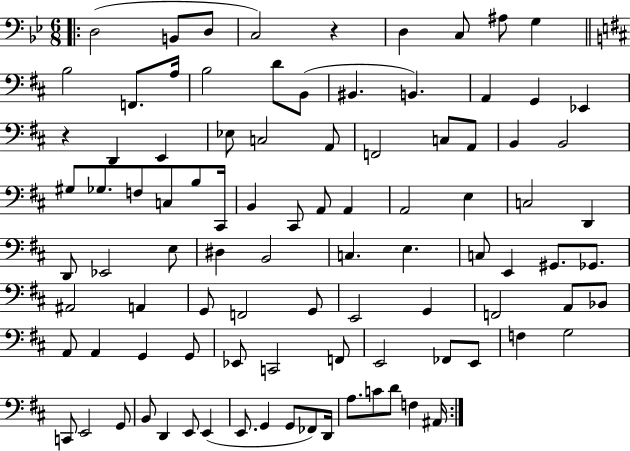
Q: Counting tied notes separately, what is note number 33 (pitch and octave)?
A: C3